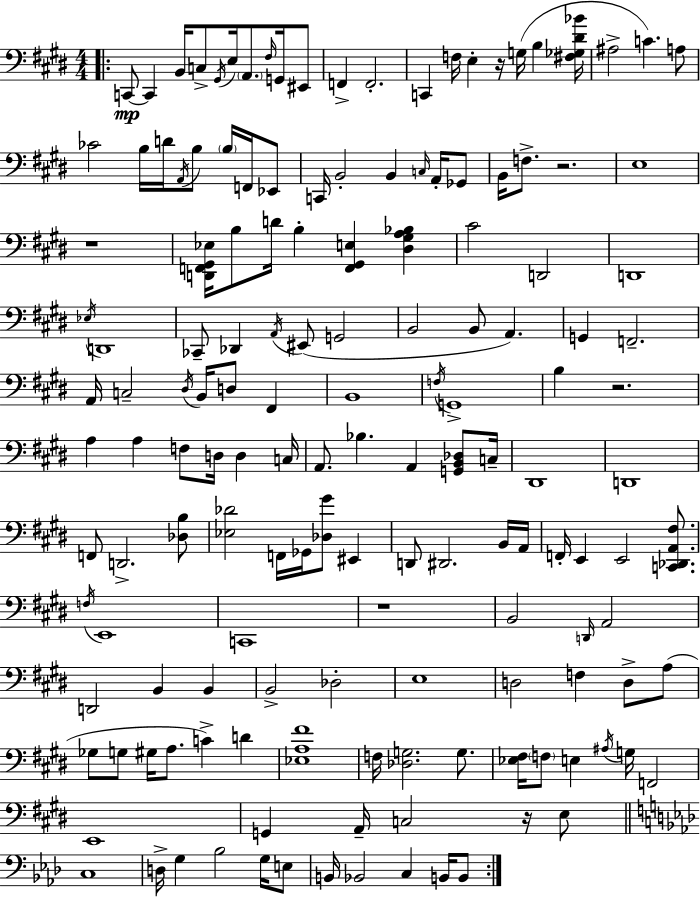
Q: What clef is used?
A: bass